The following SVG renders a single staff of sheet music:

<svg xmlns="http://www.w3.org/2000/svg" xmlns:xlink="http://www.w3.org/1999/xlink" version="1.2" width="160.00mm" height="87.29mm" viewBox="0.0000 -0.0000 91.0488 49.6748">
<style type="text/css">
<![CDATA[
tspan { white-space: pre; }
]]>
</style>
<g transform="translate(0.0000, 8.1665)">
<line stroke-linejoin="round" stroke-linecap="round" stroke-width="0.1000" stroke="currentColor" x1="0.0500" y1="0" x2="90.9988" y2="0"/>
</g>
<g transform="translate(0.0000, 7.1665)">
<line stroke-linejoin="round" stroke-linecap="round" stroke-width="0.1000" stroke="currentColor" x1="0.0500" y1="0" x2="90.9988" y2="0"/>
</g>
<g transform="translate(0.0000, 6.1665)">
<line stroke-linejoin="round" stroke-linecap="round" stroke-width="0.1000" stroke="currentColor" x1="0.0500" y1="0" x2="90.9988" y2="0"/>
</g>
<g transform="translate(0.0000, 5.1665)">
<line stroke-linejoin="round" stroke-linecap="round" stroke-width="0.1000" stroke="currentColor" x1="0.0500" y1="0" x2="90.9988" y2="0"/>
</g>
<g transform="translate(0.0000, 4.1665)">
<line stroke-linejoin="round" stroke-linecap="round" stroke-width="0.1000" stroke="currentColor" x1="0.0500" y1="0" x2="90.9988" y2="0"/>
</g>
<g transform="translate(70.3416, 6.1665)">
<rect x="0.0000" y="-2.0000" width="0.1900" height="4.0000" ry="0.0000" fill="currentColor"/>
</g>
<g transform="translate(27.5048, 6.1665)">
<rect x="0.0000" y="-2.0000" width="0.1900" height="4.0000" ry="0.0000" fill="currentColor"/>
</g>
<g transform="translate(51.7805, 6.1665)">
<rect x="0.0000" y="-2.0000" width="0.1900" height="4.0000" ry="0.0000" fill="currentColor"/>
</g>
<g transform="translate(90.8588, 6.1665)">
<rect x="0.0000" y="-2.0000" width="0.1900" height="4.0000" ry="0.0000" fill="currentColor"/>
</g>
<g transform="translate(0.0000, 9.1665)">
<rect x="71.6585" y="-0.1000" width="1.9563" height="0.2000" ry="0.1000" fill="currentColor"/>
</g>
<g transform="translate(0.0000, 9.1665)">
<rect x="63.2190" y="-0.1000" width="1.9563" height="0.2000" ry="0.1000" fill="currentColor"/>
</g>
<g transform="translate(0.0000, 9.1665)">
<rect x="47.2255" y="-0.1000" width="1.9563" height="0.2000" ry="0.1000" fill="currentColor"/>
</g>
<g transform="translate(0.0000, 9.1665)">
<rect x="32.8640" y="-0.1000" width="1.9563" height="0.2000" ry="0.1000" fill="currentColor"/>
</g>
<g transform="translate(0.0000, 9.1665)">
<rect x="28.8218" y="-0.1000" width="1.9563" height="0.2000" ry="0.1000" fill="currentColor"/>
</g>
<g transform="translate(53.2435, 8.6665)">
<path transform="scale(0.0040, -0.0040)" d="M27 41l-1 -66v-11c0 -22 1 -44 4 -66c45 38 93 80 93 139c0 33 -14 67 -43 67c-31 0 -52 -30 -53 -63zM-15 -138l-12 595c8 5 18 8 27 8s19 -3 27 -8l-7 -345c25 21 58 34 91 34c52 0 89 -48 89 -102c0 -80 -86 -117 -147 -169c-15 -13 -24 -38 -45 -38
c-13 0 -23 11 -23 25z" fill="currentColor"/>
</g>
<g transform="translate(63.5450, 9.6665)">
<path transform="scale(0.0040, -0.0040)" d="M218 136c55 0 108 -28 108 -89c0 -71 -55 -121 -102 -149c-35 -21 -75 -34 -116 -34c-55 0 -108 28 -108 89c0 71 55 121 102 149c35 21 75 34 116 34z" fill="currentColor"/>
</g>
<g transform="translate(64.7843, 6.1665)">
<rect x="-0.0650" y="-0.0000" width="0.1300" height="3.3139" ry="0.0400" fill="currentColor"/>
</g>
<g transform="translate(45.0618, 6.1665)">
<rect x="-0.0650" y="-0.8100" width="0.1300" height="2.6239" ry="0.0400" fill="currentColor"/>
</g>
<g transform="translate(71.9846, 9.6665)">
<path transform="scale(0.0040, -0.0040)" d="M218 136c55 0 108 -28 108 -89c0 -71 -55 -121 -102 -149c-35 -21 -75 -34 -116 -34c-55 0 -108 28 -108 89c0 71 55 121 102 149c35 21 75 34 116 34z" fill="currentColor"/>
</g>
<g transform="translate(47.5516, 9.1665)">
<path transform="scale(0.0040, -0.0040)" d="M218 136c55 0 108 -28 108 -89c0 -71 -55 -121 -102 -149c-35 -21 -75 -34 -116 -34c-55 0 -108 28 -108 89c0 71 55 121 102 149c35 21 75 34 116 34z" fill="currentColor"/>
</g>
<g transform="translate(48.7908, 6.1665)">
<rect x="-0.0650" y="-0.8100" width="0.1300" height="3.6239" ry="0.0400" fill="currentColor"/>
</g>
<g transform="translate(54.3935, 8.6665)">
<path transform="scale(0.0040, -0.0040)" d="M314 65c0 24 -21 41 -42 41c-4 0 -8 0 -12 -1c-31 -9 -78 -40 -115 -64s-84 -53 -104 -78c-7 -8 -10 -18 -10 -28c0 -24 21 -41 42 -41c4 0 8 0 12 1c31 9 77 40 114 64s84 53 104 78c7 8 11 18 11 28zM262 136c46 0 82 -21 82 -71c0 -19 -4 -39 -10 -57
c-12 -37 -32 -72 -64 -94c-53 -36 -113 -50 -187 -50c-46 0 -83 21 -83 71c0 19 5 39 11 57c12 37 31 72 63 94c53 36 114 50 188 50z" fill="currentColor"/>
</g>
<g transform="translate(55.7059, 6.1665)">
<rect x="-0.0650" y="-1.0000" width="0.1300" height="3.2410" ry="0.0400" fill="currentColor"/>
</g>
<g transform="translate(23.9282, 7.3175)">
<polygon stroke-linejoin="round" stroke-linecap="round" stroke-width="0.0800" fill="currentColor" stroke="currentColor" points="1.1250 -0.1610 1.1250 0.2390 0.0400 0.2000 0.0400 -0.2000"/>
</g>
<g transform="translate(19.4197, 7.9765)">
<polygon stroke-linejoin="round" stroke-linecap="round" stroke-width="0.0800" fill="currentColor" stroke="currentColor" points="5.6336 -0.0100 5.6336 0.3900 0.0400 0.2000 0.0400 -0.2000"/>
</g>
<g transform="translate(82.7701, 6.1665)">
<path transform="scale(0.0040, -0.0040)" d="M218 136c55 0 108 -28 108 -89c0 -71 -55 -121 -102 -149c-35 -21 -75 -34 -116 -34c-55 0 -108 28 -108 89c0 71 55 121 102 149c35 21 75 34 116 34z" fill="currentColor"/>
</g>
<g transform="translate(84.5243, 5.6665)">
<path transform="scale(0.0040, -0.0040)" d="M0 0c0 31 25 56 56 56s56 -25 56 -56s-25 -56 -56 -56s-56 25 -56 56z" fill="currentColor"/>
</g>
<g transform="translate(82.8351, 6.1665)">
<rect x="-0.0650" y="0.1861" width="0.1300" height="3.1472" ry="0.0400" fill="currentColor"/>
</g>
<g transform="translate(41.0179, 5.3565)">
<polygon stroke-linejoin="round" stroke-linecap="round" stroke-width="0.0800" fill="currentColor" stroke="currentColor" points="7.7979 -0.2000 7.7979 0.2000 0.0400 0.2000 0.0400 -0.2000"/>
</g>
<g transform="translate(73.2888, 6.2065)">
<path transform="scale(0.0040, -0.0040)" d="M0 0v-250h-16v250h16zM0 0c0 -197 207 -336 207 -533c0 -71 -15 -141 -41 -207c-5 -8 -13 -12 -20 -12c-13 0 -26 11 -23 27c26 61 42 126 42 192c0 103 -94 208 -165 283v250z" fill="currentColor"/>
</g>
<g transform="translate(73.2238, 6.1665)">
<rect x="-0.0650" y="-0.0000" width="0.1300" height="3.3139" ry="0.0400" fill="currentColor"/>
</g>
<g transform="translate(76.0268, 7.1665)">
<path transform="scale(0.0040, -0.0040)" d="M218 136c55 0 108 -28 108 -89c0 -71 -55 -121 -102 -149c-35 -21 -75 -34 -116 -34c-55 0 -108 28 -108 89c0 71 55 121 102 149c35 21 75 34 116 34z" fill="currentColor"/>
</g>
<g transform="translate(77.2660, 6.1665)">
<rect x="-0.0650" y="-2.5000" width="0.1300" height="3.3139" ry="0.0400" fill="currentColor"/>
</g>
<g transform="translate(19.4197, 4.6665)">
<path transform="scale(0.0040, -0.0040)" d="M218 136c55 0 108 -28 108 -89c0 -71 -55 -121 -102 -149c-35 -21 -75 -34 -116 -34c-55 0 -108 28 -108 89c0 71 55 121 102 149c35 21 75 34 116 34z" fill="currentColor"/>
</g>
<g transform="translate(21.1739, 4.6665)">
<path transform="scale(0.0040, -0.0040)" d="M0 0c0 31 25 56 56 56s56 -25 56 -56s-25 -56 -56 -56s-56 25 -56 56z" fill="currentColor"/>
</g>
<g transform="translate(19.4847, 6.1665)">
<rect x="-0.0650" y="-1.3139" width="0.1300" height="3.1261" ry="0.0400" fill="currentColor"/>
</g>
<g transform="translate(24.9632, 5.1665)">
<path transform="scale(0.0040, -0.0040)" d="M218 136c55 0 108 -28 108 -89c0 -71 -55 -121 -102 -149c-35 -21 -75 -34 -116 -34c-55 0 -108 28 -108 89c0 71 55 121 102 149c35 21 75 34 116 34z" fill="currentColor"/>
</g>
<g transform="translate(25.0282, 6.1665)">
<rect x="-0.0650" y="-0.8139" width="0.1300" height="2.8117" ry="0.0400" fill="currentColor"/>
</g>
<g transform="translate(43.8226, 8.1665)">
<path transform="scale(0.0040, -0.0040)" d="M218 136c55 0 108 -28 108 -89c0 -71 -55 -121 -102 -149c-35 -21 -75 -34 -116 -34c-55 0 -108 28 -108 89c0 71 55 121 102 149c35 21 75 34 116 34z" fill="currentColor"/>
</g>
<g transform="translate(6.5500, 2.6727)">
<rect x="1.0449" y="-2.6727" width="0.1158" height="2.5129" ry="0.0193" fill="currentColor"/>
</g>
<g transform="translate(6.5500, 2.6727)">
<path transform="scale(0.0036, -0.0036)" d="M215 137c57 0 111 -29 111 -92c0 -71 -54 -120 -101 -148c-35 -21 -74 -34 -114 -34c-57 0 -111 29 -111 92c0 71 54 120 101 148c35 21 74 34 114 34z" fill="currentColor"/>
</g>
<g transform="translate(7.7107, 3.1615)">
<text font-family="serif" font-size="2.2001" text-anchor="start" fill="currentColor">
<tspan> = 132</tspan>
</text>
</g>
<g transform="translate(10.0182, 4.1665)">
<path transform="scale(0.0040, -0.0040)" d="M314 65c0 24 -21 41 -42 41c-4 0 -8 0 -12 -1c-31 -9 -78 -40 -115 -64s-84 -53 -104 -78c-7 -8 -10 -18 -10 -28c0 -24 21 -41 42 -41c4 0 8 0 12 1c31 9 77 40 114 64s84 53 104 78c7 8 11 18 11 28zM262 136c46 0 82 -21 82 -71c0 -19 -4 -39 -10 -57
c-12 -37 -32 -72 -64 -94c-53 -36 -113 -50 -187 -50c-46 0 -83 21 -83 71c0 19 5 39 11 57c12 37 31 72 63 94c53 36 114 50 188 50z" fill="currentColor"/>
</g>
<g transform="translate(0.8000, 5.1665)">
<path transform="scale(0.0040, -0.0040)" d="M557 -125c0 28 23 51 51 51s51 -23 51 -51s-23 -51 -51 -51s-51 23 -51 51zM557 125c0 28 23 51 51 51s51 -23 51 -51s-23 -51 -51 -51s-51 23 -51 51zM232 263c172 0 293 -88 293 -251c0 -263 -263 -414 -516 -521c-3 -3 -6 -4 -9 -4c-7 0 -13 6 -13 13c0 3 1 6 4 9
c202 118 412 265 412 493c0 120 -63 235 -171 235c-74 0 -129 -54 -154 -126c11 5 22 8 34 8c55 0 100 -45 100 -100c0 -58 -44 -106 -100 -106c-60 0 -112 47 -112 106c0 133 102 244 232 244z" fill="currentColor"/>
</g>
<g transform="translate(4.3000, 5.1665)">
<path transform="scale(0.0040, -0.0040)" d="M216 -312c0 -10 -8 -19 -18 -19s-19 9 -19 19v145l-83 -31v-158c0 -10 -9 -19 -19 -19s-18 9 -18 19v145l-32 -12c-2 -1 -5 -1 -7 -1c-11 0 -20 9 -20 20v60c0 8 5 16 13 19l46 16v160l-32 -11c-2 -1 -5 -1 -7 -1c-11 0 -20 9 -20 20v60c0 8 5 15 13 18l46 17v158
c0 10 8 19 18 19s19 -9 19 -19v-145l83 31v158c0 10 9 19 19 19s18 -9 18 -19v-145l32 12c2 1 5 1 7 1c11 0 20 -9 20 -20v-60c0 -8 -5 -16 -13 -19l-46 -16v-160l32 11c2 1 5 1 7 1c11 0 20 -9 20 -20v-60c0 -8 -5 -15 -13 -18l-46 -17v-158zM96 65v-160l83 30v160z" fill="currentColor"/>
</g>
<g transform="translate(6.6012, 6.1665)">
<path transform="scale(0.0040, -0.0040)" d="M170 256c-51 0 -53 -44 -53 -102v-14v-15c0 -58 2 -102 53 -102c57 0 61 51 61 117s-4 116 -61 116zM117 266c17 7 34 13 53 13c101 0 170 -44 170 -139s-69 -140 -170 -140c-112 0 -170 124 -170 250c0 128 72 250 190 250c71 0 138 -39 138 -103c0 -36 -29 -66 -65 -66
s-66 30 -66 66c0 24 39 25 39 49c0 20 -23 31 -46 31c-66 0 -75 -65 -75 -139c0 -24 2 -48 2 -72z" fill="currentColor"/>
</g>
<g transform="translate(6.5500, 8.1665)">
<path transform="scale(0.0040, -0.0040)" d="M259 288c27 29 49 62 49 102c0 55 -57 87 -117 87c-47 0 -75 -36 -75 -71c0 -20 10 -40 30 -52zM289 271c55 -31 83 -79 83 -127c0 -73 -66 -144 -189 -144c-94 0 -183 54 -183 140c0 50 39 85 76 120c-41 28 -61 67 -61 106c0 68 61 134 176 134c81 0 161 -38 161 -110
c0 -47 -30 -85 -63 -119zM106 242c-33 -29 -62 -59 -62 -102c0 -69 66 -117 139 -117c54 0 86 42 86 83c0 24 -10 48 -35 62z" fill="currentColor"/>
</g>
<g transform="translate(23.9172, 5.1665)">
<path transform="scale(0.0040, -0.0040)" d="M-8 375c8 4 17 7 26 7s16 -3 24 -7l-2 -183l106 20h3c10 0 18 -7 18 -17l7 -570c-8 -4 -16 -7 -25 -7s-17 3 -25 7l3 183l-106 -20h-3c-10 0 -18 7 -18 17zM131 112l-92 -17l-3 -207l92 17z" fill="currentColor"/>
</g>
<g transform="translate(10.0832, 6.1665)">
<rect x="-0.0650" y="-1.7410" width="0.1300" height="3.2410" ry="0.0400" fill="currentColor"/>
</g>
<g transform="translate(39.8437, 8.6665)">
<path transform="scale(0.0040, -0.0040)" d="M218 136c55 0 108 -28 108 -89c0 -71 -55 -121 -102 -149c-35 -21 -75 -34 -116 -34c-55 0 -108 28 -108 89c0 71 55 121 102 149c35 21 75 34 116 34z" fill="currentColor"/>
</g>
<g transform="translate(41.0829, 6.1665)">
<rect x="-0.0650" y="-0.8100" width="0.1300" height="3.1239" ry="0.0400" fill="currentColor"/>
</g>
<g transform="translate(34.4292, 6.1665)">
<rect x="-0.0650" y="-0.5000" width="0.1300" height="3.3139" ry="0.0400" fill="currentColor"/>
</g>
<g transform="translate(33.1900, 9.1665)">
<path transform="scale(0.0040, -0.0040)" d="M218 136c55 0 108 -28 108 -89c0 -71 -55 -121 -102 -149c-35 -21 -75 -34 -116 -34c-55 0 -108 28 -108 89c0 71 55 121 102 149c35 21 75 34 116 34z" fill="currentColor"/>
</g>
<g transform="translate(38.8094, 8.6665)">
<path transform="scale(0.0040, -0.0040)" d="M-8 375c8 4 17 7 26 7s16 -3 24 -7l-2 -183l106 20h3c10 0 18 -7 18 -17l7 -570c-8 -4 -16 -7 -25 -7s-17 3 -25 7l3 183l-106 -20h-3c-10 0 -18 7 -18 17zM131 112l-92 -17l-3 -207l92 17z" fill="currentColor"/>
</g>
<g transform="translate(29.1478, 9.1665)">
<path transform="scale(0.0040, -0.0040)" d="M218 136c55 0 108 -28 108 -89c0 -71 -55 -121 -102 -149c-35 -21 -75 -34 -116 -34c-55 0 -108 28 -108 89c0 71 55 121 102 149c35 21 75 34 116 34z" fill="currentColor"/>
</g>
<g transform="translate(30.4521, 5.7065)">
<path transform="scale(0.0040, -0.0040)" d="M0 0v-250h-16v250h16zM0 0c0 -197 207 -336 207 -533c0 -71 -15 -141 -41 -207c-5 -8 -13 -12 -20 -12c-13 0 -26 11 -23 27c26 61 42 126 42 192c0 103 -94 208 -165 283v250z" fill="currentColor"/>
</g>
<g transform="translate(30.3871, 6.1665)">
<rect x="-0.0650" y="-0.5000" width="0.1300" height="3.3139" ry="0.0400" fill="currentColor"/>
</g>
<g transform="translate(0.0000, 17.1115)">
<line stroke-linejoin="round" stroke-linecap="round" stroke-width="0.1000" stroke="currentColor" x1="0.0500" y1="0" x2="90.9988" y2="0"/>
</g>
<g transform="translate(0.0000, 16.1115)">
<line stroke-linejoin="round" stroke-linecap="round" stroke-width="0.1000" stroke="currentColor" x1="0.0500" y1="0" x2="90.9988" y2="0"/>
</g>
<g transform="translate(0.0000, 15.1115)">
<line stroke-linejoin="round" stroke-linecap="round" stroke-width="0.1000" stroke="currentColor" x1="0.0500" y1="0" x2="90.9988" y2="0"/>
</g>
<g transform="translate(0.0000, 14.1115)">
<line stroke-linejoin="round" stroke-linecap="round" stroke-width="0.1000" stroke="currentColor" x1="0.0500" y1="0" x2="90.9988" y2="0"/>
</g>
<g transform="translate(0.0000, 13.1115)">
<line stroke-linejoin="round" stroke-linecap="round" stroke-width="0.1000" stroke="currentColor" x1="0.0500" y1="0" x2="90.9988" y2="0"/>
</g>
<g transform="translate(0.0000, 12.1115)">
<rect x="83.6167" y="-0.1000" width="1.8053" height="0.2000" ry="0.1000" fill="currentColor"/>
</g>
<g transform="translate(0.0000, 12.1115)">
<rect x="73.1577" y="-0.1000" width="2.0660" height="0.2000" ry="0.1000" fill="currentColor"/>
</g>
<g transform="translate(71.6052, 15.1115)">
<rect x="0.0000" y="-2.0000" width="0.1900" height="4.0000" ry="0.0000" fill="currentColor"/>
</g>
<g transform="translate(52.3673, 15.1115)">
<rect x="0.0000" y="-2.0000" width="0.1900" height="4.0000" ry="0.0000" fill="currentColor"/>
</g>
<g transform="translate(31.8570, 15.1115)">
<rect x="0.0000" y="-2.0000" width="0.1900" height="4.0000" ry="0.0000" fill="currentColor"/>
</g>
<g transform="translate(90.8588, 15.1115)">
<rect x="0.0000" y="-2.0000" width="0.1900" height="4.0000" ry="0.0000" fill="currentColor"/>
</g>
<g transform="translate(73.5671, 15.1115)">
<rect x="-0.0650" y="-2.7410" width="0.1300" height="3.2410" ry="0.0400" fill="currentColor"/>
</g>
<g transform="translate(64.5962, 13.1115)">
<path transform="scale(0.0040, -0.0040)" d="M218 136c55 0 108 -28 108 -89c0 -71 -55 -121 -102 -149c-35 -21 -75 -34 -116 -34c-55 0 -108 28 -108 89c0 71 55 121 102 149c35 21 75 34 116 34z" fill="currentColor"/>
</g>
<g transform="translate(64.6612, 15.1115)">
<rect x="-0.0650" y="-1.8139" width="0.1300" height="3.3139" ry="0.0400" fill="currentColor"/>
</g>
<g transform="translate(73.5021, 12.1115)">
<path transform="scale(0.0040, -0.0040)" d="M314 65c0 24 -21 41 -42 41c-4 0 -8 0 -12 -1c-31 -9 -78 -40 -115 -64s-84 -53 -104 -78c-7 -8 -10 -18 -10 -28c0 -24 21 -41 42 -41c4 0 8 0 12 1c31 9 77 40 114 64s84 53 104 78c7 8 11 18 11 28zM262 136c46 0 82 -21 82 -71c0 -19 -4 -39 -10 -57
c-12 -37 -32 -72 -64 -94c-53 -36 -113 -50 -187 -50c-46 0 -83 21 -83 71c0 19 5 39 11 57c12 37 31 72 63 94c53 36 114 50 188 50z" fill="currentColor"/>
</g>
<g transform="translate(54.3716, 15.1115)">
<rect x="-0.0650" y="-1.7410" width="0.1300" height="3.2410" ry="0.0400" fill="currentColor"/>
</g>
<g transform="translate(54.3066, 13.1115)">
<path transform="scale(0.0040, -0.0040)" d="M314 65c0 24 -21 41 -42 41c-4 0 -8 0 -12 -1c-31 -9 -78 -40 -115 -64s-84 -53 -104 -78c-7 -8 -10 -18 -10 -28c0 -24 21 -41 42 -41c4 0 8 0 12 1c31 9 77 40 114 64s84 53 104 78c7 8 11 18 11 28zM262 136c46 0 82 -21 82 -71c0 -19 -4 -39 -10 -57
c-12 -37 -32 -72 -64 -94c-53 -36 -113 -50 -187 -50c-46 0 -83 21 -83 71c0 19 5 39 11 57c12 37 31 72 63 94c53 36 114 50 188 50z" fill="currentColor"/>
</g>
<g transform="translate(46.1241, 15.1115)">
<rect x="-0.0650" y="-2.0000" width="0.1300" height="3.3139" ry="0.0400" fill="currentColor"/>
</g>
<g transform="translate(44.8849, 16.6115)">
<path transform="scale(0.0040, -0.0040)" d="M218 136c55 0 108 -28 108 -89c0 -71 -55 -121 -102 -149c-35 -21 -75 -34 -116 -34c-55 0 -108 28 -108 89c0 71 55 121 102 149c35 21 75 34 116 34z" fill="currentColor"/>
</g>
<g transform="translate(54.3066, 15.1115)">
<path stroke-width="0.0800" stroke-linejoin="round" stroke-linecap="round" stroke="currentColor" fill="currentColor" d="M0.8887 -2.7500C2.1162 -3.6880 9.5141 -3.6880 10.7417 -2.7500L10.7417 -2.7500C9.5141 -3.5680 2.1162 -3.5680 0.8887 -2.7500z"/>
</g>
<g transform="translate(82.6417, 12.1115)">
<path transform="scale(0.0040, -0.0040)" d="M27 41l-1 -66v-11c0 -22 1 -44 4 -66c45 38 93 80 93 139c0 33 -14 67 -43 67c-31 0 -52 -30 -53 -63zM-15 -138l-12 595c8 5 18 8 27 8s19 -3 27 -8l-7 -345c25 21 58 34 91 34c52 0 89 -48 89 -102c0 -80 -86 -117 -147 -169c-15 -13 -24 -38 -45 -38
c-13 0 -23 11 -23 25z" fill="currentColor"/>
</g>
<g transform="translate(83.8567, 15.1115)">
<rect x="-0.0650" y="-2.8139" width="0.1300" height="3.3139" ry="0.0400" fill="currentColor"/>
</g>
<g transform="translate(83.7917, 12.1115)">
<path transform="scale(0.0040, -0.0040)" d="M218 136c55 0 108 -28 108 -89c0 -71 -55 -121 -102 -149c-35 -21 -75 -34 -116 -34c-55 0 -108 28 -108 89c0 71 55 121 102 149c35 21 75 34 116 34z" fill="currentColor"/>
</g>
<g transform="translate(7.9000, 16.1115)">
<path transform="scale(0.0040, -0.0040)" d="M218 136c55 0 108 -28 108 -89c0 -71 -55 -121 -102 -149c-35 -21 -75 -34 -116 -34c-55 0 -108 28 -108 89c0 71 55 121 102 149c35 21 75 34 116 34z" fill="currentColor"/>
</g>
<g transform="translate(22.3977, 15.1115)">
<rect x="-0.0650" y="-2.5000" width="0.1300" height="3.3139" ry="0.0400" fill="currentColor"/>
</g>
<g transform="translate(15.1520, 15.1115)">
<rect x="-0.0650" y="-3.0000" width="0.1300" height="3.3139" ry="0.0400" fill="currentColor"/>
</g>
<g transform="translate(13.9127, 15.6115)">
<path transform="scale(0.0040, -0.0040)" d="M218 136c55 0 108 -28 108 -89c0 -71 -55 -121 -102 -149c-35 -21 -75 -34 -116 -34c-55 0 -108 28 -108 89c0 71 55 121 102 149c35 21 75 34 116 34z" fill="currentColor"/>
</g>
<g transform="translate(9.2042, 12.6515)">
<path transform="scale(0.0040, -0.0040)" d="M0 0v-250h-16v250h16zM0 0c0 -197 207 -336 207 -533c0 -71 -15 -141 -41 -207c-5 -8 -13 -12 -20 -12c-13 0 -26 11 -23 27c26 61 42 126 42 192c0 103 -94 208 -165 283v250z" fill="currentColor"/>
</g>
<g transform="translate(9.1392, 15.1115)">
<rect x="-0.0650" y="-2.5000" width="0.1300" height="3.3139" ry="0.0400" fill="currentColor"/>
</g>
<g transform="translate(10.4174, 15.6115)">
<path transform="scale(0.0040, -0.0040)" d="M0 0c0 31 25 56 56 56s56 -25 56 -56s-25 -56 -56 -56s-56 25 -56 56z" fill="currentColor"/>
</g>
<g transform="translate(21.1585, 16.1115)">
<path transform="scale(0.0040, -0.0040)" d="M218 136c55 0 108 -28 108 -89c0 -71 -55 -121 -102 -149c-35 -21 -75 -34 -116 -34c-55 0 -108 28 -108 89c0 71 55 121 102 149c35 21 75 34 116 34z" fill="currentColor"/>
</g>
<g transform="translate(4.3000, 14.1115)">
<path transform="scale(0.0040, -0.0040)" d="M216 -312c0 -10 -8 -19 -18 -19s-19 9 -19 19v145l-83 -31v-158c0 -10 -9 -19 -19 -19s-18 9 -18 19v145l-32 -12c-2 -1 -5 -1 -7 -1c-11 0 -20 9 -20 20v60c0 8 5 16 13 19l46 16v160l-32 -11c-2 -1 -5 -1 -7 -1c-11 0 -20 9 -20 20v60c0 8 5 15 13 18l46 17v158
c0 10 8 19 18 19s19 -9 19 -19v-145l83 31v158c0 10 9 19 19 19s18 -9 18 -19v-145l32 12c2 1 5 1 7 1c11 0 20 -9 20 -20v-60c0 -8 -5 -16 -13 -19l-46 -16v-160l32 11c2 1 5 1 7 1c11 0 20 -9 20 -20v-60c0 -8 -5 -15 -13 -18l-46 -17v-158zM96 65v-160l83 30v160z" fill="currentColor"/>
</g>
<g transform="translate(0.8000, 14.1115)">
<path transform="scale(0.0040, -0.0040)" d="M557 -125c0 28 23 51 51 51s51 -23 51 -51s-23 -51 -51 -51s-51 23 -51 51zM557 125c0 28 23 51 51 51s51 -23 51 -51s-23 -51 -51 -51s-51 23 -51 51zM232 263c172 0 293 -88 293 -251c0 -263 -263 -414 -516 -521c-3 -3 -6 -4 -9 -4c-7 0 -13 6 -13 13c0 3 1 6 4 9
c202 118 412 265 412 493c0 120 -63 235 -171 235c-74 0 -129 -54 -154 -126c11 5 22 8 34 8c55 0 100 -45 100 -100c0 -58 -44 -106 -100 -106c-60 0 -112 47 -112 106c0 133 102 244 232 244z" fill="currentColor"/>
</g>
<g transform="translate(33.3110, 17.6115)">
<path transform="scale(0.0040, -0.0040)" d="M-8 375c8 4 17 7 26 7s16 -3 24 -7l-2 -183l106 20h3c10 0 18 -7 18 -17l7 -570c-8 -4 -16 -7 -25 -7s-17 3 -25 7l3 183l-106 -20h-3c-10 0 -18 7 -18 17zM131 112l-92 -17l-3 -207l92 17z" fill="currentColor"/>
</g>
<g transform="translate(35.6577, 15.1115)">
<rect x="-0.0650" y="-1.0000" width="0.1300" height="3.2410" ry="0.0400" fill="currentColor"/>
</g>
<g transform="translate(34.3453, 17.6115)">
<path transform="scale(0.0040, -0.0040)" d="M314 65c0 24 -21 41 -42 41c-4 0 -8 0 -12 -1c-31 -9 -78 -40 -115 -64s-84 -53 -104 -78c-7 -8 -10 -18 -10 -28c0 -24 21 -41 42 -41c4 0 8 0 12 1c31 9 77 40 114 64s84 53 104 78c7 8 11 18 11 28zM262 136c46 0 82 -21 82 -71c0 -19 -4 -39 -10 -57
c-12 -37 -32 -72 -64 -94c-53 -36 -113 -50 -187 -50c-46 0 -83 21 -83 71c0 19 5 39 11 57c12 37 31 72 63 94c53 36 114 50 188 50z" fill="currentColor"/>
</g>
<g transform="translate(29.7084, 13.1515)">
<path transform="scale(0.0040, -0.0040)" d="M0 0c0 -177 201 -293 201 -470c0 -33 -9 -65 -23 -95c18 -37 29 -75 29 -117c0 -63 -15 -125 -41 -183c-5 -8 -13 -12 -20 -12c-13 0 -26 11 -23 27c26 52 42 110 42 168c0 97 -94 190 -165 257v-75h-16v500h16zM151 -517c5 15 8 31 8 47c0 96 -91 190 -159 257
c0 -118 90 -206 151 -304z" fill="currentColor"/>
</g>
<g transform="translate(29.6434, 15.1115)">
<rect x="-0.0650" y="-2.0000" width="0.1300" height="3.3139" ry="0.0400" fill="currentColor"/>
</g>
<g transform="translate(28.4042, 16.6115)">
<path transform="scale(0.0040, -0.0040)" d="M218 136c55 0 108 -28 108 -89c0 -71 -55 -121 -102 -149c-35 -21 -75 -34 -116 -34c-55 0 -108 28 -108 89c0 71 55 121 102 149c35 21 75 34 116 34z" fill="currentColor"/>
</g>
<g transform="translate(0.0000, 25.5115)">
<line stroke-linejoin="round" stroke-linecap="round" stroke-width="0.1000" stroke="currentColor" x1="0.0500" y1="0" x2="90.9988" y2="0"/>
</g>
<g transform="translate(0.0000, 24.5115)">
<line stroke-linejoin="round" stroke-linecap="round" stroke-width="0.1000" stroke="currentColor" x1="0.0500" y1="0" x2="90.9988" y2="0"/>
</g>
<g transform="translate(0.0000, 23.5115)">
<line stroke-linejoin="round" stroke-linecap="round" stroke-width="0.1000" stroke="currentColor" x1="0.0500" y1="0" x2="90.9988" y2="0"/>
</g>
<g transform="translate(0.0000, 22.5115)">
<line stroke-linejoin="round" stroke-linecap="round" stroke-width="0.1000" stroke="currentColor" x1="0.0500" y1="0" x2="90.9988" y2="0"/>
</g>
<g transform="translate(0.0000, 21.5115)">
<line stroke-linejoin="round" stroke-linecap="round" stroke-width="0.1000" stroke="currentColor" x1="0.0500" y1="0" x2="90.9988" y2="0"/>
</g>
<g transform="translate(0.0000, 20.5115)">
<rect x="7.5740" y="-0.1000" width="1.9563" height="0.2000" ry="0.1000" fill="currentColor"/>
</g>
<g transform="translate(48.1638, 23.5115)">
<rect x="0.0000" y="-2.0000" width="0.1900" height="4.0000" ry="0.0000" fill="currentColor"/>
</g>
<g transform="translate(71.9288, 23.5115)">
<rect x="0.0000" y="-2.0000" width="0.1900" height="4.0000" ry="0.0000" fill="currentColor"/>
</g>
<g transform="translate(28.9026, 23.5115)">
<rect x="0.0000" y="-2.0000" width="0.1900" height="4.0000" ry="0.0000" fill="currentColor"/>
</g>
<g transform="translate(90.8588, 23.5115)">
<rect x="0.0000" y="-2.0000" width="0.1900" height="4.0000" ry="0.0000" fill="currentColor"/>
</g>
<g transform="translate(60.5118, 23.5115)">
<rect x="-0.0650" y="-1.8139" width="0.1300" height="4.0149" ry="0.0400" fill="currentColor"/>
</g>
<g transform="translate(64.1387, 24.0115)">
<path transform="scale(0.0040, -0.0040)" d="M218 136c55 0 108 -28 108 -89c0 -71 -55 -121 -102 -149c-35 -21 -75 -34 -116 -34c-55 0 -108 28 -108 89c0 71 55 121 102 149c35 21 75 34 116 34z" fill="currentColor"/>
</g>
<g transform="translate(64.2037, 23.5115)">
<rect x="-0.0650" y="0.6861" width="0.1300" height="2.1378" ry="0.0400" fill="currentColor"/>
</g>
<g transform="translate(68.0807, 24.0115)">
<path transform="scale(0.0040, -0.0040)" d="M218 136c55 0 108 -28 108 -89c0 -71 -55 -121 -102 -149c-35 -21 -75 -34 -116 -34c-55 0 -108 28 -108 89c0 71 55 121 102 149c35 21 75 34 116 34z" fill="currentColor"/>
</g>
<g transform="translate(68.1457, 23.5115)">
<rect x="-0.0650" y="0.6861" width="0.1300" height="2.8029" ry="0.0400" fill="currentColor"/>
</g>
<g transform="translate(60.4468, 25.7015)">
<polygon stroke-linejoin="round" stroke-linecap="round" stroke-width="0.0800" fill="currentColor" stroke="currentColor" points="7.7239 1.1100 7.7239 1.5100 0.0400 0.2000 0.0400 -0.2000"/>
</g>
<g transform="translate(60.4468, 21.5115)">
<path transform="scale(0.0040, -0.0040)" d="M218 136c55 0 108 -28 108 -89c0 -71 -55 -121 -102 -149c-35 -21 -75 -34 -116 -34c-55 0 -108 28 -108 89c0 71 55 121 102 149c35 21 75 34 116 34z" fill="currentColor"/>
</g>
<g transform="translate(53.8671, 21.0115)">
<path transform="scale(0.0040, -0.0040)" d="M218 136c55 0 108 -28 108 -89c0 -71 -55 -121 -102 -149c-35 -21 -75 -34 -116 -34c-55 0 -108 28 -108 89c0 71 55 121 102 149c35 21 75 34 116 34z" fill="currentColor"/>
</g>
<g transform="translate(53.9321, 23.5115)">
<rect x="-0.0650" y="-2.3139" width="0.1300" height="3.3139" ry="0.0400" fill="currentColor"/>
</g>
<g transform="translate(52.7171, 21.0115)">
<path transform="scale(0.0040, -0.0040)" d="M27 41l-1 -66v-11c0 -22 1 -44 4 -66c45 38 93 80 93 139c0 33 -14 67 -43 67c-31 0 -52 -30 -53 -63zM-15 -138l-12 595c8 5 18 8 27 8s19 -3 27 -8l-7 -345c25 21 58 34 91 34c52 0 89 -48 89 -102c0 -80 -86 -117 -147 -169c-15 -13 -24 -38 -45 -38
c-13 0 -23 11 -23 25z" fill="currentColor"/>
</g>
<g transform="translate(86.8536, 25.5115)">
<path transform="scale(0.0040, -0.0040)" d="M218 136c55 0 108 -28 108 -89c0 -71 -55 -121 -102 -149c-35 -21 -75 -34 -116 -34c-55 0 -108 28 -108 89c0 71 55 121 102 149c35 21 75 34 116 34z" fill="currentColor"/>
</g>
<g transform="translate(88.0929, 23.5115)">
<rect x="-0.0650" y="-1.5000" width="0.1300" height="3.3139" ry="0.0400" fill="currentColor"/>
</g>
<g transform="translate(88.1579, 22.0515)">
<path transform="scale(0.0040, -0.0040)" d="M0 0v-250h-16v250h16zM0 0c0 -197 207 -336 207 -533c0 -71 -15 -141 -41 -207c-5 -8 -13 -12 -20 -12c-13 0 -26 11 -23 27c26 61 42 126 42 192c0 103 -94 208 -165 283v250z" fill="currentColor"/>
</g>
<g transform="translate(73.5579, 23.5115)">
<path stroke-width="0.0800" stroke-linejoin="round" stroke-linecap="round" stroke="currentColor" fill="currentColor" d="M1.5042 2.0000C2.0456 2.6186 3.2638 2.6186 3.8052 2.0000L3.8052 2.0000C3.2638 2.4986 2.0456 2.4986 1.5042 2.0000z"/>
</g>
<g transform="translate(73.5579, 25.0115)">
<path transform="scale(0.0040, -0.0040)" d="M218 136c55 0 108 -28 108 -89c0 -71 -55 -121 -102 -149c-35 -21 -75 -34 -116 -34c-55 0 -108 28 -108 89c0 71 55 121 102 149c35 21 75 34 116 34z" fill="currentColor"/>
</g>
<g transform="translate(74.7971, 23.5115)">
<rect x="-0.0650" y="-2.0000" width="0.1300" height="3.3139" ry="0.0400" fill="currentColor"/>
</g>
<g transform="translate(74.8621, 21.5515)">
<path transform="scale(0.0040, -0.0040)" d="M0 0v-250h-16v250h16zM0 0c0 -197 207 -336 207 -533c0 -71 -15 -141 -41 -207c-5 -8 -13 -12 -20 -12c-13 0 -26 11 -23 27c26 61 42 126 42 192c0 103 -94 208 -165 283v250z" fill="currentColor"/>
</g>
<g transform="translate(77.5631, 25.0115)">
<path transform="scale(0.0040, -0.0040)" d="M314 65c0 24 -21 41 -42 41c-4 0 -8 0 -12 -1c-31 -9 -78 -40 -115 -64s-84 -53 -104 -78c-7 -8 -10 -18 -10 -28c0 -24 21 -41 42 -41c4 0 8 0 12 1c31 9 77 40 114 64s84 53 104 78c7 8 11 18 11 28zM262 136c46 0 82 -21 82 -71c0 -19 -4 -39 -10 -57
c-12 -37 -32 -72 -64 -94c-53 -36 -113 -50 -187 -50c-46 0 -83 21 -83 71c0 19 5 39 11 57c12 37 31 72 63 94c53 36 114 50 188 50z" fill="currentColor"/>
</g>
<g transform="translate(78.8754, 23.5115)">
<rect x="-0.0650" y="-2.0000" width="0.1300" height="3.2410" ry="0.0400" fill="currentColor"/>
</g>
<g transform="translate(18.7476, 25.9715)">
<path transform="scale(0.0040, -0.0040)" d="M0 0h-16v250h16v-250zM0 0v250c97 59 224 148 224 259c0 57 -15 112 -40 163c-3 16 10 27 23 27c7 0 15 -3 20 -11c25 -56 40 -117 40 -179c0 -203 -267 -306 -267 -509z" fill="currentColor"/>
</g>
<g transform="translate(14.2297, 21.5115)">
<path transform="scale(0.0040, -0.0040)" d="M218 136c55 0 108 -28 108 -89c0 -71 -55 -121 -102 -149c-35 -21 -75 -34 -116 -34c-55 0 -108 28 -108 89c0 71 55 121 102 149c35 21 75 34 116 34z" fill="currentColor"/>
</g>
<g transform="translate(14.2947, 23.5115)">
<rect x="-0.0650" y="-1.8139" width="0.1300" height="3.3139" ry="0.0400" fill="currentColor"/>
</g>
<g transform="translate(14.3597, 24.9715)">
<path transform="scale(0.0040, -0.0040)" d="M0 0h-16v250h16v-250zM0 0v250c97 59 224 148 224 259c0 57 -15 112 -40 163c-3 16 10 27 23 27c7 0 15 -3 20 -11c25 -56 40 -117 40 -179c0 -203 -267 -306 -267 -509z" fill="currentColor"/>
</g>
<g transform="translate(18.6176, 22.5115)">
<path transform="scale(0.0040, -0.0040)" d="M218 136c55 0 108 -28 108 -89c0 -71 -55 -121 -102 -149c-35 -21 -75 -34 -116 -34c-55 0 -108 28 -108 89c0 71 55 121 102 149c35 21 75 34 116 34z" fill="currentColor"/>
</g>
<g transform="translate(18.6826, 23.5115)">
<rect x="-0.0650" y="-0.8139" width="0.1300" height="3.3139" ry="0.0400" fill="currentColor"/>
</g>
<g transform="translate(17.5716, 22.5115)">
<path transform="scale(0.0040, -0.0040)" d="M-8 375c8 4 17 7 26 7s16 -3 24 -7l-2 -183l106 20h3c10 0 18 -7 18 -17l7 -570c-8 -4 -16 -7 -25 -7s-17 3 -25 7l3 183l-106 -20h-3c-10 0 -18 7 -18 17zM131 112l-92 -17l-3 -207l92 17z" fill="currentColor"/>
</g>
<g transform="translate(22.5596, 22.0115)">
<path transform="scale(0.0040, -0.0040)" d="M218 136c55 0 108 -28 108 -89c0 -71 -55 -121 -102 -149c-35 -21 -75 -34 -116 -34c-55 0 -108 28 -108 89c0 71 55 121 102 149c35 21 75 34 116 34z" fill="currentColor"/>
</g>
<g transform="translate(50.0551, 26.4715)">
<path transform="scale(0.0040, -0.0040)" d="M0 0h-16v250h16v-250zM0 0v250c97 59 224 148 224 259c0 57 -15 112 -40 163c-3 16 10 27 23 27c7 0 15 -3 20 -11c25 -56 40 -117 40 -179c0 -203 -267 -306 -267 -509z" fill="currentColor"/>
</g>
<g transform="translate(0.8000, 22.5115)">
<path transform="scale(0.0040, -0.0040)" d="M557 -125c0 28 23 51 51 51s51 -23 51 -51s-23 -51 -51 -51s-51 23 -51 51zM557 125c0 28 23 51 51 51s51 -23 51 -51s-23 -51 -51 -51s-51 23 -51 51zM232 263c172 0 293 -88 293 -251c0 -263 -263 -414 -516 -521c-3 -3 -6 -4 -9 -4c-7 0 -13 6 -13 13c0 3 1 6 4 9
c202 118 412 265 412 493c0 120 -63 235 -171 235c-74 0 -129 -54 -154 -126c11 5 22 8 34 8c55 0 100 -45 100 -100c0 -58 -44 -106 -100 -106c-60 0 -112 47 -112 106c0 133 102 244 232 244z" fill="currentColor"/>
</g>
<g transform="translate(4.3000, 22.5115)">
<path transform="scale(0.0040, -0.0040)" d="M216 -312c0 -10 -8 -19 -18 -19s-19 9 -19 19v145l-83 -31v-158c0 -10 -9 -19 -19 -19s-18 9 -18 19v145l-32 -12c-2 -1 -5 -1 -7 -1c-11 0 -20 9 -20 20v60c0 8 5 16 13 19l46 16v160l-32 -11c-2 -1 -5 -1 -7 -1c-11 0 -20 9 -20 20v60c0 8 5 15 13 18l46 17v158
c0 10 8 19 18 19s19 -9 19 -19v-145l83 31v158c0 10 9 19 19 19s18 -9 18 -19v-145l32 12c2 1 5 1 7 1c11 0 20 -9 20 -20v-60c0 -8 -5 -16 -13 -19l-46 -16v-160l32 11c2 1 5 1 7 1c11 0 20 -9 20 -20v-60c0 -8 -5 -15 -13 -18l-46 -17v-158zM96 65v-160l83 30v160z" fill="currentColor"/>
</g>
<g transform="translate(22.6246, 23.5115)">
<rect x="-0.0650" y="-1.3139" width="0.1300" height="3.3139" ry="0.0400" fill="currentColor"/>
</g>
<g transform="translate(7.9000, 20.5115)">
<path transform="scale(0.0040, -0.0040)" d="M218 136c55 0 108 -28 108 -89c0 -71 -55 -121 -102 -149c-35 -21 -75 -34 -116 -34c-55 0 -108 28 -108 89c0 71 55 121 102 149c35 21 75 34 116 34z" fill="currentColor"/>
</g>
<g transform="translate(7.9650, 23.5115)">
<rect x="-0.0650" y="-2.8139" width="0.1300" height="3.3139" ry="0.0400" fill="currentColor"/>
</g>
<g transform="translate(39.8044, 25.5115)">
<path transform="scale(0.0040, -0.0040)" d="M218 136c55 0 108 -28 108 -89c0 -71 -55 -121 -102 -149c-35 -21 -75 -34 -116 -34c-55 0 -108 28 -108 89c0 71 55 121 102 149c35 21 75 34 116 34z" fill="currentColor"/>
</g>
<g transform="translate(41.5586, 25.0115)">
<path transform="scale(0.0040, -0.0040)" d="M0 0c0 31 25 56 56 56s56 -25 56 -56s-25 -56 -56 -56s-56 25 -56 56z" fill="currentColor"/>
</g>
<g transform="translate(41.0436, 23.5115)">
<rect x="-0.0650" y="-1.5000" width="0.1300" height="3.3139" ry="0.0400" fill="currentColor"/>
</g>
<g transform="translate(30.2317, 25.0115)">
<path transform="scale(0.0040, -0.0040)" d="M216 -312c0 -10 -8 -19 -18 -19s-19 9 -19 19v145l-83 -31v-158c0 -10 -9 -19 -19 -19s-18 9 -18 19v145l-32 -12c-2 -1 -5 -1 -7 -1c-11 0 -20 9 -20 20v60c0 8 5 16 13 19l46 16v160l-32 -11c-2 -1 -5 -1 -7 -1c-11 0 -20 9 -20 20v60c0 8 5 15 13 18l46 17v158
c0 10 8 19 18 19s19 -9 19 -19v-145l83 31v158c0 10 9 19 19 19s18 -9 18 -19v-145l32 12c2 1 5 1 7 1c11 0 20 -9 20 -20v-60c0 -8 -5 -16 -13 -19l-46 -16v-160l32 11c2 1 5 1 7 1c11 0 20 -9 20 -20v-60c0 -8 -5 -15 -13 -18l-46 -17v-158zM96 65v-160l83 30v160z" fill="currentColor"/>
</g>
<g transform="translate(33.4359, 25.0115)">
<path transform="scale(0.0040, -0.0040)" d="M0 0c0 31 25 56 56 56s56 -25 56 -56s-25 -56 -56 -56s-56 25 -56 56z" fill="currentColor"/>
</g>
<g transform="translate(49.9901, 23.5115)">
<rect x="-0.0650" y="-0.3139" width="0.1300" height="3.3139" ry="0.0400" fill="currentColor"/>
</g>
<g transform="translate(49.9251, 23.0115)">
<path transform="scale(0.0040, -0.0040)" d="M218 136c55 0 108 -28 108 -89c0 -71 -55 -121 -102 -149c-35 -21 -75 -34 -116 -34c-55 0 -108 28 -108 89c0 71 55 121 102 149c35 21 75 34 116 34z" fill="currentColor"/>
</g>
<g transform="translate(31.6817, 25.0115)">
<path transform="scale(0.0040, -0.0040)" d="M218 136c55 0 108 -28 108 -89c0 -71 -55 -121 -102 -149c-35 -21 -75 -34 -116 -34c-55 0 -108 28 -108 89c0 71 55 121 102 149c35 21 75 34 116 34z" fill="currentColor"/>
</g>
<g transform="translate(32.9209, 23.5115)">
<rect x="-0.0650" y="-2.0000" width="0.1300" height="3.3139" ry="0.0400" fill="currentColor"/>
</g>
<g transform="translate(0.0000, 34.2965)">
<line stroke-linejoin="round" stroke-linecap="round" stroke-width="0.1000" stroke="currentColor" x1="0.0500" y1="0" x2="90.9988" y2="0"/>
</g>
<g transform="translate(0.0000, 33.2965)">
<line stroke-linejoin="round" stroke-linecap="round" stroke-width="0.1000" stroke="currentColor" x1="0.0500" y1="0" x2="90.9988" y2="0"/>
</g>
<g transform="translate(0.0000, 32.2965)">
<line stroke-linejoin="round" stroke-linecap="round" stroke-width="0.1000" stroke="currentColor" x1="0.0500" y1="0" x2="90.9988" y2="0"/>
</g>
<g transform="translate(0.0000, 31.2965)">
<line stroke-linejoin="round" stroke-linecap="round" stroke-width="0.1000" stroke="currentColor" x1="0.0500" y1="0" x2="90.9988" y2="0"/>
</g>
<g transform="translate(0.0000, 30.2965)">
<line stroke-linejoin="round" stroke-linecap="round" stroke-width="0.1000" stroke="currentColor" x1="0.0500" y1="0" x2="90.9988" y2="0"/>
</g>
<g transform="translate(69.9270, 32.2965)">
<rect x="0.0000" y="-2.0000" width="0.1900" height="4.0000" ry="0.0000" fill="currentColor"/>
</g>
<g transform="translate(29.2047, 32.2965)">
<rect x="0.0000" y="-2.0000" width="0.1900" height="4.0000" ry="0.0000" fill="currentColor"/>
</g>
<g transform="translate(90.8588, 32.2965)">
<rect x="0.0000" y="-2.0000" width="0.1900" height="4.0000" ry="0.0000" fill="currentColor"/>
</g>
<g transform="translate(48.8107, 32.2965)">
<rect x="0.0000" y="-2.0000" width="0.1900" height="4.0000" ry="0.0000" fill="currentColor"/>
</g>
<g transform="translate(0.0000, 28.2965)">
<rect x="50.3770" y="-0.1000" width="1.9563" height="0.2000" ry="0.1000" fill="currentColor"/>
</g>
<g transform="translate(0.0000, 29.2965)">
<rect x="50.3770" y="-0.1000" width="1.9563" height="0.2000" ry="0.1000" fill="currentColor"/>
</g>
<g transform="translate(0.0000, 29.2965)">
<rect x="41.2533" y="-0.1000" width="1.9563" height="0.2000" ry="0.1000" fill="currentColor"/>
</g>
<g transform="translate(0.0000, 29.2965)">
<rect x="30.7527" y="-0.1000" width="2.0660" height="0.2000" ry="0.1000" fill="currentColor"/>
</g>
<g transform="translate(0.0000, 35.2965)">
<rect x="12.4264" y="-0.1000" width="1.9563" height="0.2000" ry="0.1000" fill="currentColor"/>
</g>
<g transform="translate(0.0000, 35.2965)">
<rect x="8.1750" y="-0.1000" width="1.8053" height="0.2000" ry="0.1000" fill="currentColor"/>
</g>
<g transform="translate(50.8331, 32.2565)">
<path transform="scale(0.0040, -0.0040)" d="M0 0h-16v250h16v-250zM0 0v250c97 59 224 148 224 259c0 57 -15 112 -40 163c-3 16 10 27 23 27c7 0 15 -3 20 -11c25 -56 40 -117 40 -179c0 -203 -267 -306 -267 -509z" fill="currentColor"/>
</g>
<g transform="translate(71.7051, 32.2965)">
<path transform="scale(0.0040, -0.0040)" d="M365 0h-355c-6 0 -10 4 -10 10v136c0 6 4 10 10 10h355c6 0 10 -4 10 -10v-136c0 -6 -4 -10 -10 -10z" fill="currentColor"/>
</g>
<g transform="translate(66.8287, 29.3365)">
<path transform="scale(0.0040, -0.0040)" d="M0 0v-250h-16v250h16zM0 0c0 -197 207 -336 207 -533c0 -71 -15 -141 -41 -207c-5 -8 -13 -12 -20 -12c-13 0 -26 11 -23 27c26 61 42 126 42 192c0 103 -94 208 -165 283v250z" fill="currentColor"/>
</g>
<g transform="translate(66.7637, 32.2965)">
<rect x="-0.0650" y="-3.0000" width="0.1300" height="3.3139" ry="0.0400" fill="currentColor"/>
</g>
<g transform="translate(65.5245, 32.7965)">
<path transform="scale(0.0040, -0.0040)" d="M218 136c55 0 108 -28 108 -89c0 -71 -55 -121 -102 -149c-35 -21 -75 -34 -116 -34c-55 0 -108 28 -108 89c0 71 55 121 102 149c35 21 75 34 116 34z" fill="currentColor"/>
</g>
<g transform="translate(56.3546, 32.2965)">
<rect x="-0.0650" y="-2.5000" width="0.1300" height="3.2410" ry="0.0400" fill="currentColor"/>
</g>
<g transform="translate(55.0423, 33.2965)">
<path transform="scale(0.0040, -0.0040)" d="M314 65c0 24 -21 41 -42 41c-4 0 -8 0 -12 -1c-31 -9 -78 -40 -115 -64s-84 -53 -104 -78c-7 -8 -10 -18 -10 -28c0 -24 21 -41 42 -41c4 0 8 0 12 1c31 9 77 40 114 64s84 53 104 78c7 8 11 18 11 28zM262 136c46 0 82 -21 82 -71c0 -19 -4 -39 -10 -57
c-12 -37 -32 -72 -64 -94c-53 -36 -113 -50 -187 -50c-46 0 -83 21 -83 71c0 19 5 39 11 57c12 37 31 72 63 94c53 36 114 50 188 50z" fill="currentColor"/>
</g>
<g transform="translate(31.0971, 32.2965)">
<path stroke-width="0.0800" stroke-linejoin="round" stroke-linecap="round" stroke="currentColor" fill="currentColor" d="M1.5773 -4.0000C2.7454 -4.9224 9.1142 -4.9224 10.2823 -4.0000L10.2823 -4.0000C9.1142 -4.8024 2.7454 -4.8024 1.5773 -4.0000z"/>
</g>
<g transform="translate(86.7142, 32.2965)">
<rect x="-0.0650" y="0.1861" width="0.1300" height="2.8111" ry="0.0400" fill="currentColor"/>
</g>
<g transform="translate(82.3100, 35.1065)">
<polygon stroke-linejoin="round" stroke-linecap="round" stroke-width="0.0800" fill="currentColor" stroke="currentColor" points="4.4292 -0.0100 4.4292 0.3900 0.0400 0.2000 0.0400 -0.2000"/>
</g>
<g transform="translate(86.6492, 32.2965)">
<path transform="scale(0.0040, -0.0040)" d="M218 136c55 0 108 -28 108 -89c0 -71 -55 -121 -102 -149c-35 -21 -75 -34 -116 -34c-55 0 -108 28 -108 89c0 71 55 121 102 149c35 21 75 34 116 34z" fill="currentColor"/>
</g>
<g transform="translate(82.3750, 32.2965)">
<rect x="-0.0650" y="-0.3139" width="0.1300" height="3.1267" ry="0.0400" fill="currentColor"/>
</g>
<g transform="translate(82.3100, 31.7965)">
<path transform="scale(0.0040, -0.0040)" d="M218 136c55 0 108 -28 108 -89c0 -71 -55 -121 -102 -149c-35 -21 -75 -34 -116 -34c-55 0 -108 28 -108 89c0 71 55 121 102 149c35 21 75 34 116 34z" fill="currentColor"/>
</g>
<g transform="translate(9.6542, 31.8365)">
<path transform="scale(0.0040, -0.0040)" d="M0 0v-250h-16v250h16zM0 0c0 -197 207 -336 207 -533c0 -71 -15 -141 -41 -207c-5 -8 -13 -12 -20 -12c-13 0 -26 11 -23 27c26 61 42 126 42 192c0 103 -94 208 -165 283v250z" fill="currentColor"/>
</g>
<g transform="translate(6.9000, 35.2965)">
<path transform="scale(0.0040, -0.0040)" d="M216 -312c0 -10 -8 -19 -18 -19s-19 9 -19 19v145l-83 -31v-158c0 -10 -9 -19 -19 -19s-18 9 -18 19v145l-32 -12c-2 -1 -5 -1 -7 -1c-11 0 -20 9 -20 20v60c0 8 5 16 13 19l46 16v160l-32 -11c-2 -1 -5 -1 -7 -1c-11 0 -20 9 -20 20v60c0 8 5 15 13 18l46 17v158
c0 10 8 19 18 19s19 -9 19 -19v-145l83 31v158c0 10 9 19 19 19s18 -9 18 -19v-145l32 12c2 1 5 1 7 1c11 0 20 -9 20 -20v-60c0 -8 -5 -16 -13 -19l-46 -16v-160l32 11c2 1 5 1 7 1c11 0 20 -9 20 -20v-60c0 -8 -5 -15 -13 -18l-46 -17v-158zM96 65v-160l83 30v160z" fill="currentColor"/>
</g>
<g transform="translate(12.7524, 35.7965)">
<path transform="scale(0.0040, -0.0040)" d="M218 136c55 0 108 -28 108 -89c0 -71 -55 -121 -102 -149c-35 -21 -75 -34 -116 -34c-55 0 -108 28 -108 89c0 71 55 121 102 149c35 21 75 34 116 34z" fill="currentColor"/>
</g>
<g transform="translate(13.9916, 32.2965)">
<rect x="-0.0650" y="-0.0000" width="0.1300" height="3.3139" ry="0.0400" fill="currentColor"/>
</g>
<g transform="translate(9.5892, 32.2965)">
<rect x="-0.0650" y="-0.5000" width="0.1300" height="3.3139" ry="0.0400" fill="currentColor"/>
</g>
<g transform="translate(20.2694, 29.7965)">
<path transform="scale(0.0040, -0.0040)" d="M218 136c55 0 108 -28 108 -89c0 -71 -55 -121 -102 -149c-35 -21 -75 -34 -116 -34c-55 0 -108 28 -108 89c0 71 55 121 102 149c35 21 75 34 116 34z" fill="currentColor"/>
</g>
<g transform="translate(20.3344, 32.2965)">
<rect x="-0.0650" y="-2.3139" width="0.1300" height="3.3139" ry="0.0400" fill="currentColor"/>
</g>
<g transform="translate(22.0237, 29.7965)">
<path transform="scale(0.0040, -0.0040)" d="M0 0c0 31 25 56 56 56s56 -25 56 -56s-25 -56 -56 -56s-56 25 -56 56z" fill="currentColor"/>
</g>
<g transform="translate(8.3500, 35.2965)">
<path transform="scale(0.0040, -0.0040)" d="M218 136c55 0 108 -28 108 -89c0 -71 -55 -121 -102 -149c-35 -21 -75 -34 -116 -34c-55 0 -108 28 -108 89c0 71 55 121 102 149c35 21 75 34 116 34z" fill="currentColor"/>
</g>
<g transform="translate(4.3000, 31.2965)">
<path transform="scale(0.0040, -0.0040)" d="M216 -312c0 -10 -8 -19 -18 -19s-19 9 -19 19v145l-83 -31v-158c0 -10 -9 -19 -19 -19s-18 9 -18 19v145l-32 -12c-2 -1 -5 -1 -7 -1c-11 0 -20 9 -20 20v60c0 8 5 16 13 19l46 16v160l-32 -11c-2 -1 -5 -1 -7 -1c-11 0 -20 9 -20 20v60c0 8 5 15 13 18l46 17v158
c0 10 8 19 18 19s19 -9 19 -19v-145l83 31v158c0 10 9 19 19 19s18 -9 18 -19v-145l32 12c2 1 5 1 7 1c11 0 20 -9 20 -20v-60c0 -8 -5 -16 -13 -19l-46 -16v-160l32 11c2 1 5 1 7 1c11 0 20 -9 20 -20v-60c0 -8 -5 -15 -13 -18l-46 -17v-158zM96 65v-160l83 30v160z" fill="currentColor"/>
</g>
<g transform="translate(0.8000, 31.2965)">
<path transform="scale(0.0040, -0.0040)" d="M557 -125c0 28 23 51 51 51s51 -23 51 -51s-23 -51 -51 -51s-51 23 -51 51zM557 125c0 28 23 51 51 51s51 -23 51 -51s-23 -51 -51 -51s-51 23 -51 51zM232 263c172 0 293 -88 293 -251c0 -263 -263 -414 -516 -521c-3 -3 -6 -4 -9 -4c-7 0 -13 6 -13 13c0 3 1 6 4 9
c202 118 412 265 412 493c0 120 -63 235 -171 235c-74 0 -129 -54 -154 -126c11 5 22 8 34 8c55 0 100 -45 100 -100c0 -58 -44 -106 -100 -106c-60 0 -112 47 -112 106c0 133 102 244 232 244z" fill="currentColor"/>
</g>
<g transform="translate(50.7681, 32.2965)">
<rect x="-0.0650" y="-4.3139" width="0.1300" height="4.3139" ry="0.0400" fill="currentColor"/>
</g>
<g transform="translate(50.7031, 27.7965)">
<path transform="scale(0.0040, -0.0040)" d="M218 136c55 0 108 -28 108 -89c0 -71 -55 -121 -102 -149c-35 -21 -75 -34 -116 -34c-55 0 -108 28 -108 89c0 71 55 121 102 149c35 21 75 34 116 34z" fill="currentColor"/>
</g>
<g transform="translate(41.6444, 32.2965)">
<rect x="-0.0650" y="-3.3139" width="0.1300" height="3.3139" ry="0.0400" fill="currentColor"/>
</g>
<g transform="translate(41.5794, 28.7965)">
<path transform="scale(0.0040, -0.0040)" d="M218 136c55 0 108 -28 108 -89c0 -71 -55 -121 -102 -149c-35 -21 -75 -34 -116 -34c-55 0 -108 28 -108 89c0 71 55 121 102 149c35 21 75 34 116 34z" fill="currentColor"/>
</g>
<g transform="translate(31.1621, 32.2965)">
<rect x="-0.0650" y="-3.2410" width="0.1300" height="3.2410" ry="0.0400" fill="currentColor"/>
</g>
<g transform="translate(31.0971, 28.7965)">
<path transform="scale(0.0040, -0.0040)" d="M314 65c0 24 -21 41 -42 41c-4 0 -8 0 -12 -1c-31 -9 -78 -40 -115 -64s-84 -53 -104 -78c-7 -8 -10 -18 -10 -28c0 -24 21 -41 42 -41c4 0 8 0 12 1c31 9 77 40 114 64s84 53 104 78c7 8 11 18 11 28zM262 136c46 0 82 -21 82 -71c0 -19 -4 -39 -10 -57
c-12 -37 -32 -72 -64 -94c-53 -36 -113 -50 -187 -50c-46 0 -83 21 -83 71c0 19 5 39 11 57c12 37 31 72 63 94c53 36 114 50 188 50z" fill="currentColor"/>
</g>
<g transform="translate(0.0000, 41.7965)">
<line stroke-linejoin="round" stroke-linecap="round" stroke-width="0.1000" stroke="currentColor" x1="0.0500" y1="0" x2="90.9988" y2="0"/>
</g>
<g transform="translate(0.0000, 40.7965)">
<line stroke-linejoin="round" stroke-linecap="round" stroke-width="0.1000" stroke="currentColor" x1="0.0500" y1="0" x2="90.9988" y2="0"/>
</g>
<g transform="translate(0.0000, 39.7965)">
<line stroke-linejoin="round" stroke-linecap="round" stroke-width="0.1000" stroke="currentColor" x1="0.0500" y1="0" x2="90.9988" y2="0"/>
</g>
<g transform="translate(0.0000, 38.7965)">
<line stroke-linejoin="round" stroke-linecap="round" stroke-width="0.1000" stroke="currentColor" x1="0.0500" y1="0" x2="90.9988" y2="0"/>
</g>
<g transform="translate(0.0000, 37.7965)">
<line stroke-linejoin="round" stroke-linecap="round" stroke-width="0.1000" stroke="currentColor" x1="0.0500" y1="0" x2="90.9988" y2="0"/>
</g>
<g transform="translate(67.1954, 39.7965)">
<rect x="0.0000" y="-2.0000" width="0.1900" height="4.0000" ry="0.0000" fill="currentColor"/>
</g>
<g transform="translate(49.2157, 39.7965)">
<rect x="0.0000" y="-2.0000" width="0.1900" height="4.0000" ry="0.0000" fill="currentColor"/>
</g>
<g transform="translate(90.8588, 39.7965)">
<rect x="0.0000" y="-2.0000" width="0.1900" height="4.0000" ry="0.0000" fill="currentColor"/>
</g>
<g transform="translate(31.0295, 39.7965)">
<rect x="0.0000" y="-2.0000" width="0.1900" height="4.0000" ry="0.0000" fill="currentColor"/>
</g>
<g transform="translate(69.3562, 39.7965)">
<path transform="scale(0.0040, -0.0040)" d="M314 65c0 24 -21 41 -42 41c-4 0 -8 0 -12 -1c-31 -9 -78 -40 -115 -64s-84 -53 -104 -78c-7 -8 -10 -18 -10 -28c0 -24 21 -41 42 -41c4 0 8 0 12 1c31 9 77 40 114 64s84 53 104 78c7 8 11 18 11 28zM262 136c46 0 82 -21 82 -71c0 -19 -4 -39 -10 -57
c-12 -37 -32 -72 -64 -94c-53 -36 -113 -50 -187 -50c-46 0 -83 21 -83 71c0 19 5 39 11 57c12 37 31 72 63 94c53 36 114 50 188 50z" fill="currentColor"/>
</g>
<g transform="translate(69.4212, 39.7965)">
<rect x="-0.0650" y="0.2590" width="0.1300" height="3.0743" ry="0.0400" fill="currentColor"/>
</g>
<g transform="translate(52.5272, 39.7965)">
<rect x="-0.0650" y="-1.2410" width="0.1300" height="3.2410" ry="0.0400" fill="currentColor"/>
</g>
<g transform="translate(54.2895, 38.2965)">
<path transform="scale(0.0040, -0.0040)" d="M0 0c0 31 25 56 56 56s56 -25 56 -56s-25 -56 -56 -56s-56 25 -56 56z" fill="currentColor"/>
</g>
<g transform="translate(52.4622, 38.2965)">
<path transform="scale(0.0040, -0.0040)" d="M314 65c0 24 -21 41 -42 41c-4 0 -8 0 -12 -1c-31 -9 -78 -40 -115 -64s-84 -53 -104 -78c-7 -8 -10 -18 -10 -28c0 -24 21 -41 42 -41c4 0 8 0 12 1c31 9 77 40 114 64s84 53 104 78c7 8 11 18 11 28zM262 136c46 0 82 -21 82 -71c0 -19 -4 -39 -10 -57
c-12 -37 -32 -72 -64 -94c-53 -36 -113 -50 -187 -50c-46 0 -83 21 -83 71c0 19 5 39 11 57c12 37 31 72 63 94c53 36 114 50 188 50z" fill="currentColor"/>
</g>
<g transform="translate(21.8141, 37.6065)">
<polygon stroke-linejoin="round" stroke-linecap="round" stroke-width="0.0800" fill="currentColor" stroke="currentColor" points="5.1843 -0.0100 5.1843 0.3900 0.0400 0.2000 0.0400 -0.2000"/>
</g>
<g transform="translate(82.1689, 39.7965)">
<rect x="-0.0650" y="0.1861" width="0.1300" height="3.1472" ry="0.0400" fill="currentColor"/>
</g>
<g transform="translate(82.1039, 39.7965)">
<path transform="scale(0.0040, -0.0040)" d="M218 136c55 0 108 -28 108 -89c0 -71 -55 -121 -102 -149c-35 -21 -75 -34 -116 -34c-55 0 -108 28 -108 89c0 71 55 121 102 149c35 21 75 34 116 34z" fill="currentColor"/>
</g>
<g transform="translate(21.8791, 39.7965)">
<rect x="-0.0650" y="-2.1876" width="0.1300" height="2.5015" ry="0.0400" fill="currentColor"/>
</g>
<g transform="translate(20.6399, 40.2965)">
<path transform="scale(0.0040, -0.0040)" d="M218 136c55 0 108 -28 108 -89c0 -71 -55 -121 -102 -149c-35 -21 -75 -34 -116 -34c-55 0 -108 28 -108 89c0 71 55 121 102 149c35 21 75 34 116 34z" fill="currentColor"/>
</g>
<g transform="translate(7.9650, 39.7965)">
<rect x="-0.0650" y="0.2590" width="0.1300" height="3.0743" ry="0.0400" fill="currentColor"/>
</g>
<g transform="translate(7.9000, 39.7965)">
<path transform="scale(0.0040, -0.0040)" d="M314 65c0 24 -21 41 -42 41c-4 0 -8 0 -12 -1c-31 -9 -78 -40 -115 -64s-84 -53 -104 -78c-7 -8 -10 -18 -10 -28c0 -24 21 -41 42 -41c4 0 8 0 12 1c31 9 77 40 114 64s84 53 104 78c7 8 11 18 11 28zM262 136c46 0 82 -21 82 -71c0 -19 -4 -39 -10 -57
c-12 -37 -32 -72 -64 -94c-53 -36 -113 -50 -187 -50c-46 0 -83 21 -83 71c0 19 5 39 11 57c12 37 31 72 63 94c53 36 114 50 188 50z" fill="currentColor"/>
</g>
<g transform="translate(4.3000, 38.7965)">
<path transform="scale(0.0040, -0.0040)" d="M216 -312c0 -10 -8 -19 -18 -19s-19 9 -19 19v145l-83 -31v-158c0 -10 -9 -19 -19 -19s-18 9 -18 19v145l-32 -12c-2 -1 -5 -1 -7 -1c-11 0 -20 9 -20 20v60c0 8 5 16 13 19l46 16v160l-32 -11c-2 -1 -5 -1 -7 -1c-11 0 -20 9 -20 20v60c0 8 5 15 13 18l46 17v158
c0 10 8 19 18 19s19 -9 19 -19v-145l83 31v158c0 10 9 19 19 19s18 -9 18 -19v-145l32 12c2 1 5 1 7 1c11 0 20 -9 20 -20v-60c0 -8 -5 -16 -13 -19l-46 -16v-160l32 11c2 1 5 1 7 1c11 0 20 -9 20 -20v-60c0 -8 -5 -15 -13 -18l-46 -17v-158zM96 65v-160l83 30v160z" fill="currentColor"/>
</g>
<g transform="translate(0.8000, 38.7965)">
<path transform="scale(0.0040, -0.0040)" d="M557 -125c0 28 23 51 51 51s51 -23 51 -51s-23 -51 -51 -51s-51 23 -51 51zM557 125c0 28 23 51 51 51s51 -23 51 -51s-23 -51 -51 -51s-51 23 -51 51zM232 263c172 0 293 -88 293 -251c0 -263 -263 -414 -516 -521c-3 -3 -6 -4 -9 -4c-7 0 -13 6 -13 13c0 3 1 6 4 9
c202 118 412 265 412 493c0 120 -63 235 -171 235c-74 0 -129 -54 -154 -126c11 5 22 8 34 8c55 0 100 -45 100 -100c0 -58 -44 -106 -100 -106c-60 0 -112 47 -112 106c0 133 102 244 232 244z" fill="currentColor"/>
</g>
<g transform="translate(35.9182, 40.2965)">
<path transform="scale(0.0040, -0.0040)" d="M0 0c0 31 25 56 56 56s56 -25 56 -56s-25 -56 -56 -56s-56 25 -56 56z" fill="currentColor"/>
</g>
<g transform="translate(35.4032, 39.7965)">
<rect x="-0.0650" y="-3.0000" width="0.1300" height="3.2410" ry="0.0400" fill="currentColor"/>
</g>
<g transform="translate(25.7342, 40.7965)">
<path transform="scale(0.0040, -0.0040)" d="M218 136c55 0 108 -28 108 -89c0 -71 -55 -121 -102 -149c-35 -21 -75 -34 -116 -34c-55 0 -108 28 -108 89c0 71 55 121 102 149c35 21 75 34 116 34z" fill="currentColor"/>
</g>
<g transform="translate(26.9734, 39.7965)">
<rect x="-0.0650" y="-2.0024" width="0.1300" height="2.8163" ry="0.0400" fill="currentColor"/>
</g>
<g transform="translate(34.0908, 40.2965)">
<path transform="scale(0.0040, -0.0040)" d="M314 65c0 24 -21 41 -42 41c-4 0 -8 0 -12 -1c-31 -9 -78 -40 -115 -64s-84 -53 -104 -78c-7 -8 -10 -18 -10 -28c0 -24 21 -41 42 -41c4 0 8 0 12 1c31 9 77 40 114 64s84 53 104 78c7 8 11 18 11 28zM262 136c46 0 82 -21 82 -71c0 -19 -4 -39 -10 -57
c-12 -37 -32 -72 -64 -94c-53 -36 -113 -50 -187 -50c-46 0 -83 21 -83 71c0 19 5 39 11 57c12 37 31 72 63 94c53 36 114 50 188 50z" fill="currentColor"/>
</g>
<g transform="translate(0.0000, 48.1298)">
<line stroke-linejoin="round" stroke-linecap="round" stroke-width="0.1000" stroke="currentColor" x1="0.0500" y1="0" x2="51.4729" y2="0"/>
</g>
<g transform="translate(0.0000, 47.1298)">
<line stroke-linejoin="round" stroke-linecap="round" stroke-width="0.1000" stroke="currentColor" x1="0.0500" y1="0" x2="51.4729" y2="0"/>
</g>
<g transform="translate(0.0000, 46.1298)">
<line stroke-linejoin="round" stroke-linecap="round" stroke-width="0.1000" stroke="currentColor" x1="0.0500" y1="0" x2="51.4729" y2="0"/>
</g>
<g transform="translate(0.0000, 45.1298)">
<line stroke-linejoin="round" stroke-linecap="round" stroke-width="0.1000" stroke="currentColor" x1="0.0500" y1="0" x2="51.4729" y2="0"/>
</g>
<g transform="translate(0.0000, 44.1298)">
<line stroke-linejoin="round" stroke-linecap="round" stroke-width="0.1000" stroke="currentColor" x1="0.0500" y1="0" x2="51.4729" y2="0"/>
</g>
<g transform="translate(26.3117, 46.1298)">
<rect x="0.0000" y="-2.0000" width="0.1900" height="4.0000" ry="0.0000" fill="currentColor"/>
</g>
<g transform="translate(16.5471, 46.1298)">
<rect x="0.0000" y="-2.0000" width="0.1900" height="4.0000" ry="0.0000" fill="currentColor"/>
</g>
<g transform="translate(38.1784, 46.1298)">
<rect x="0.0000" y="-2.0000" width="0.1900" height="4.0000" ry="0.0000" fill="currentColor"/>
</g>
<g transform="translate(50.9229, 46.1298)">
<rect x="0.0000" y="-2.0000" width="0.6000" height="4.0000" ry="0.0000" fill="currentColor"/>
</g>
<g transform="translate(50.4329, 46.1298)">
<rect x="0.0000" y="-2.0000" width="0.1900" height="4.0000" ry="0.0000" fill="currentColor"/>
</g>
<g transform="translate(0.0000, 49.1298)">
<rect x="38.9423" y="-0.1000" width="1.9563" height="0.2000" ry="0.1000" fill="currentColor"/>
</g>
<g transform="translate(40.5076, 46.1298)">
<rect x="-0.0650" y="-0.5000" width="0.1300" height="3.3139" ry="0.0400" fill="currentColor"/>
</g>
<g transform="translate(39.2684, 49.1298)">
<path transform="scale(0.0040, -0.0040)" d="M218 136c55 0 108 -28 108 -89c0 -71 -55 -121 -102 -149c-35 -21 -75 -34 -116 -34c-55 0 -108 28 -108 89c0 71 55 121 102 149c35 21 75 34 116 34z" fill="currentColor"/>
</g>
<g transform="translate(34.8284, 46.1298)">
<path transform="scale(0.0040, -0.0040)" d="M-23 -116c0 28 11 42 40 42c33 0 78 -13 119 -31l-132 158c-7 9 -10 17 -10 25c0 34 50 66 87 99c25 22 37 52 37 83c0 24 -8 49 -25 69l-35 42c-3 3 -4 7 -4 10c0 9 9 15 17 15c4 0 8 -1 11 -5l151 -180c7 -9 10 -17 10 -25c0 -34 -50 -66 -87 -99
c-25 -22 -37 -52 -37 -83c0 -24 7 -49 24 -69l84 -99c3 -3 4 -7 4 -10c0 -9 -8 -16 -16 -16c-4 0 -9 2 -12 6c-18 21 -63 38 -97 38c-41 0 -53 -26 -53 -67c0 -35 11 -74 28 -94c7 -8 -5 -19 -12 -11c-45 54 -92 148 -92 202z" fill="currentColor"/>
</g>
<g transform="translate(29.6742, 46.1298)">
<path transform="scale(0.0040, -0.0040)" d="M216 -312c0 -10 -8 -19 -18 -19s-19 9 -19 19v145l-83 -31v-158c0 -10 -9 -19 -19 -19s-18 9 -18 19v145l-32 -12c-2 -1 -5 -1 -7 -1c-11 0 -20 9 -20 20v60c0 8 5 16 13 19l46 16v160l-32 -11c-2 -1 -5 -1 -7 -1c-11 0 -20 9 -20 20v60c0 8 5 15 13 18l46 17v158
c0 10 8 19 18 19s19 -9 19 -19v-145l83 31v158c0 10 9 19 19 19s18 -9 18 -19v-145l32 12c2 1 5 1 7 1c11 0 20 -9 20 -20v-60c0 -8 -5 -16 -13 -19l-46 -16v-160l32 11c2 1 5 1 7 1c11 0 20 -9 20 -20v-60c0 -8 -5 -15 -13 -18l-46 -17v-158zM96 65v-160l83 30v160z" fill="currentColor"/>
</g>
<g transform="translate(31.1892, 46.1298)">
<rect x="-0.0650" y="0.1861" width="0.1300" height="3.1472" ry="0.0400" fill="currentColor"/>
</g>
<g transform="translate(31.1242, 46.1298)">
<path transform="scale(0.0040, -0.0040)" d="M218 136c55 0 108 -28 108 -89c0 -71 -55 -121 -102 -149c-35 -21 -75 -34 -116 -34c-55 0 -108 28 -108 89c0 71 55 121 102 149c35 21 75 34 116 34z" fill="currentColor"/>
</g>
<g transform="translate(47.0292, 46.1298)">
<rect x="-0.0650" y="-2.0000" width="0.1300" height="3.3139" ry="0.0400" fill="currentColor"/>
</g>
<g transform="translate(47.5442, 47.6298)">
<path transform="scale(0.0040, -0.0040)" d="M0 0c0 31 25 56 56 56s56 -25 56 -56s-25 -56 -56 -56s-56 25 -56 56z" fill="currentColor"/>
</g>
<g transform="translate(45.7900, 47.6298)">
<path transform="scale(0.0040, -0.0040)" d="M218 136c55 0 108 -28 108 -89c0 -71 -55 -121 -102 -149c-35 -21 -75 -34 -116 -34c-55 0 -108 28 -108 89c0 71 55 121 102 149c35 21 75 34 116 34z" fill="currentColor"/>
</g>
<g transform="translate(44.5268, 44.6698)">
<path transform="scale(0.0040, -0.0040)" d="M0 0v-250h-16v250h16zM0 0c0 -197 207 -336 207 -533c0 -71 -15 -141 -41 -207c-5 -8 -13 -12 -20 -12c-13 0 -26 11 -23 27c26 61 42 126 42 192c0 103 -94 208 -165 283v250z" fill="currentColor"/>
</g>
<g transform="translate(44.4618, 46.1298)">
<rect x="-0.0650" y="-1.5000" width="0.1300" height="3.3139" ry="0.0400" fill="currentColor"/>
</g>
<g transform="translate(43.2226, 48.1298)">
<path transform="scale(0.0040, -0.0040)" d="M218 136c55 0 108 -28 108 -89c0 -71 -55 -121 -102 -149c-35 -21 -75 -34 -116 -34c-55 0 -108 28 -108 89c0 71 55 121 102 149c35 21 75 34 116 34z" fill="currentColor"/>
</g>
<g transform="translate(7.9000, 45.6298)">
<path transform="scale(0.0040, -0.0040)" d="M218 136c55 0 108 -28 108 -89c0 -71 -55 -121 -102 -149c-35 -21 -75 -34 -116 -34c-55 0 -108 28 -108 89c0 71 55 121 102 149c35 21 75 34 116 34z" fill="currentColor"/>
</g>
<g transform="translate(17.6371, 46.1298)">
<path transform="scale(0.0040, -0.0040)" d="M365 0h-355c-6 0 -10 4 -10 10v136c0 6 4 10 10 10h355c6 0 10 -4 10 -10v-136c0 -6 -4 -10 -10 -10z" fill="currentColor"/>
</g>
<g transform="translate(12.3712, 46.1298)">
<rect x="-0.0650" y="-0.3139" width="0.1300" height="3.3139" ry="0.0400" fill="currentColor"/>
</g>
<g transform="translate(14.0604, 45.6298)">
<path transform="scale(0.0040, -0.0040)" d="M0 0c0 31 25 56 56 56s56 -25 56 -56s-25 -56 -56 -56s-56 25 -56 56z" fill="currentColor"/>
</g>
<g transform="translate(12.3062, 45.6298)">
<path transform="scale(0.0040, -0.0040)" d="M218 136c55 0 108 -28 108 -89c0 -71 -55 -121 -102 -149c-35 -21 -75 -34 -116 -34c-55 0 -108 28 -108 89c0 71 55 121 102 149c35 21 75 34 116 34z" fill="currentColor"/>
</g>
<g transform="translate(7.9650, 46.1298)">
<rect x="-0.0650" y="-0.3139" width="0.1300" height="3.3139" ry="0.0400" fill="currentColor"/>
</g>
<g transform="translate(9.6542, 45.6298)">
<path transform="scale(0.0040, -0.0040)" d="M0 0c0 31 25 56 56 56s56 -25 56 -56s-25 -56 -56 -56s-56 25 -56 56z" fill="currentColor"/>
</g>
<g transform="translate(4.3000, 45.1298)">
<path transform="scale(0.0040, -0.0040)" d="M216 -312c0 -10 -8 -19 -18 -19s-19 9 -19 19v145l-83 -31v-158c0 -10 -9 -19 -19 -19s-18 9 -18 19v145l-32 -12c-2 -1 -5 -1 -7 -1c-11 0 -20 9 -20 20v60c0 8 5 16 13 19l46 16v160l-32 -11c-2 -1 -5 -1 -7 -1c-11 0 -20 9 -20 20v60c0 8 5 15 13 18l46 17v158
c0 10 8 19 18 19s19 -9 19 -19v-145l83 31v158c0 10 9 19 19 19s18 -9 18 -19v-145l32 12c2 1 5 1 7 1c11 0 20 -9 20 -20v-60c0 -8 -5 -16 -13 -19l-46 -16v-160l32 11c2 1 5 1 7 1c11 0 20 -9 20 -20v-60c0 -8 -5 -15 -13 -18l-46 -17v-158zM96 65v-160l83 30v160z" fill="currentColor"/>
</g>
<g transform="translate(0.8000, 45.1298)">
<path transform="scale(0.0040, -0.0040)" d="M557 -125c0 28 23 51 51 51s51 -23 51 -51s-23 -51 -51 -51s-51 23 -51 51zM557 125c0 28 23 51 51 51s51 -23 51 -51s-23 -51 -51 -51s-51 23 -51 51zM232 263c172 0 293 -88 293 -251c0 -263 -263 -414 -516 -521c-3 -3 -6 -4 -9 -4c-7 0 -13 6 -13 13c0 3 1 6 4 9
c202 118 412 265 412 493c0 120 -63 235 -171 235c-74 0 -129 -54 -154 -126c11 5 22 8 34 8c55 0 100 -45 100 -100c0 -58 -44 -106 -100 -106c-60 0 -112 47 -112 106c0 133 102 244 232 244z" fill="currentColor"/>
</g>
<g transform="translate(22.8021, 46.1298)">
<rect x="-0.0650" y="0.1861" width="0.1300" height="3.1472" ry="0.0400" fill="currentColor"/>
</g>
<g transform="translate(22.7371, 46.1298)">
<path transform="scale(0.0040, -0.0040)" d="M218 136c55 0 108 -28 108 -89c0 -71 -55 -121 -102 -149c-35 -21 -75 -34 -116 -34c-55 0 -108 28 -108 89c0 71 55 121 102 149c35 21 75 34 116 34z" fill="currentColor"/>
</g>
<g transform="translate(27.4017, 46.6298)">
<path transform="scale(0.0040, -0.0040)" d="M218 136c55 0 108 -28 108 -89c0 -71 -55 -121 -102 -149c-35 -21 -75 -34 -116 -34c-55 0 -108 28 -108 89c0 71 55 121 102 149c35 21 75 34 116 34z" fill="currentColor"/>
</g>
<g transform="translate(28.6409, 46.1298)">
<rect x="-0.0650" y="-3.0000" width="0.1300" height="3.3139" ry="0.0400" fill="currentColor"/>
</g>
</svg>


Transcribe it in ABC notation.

X:1
T:
M:6/8
L:1/8
Q:1/4=132
K:G clef=bass
A,4 G,3/2 =F,/2 | E,, E,,2 =F,, G,, E,, | _F,,4 D,,2 | D,, B,,2 D,3 |
B,,3/2 C,2 B,,2 A,,/2 | =F,,4 A,,2 | A,4- A,2 | C4 _C2 |
C2 A, =F, G,2 | ^A,,3 G,,3 | E, _B,2 A, C, C, | A,,- A,,4 G,, |
^E,, D,,2 B,3 | D4- D2 | F B,,4 C, | z4 E, D, |
D,4 C, B,, | C,6 | G,6 | D,4 D,2 |
E,3 E,3 | z4 D,2 | C,2 ^D,2 z2 | E,,2 G,, A,,3 |]